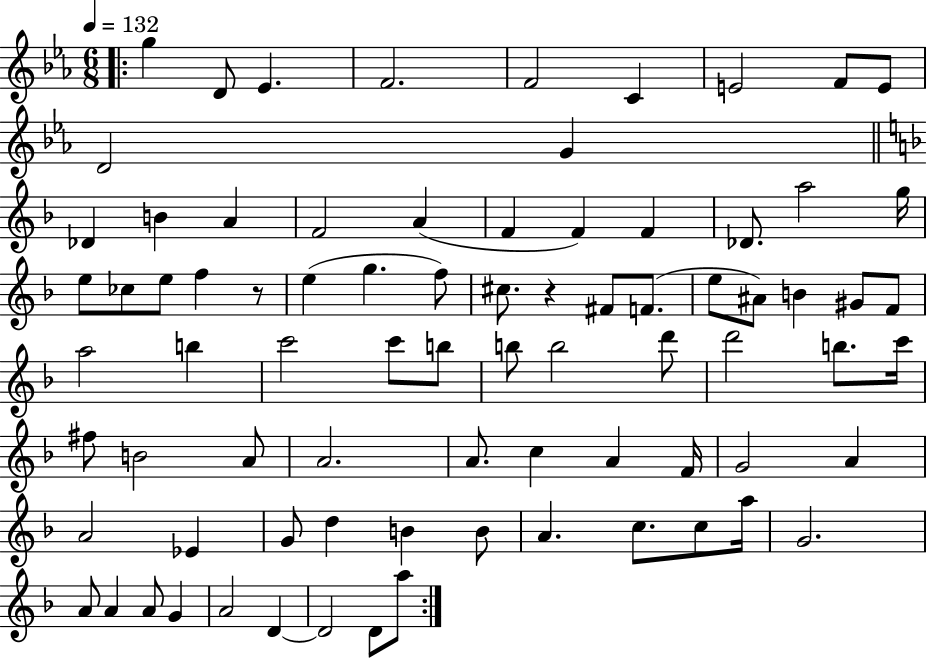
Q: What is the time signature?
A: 6/8